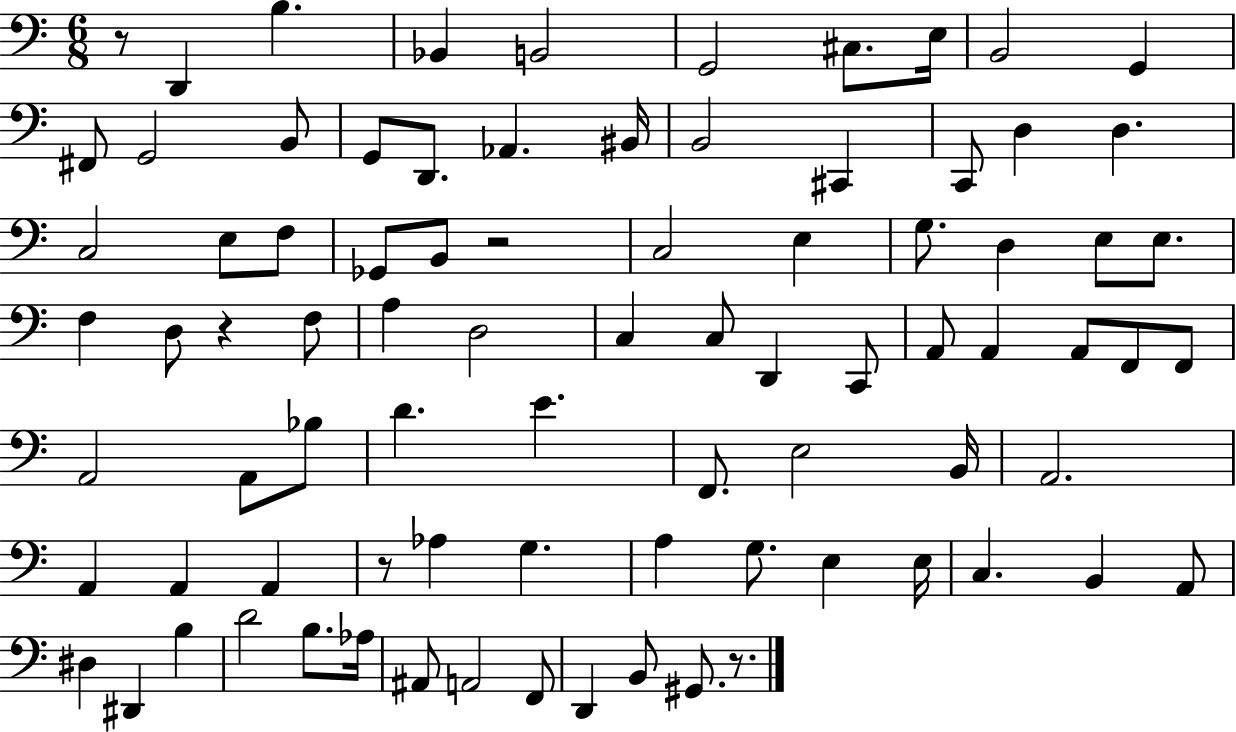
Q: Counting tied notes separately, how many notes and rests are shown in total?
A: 84